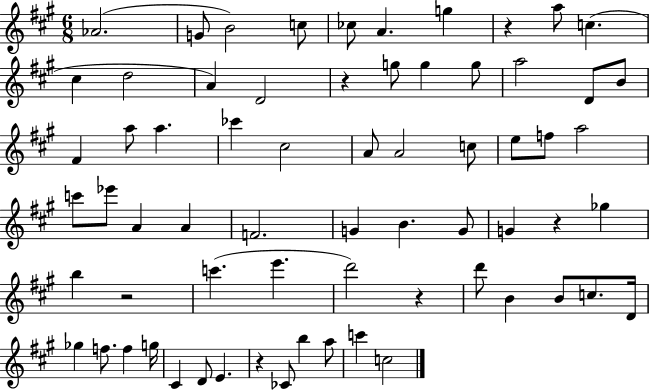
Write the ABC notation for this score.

X:1
T:
M:6/8
L:1/8
K:A
(_A6 | =G B4) =c | _c A3 =g2 | z2 a (=c3 |
c2 d4 | A2) D4 | z2 =g =g2 =g | a4 D B |
F2 a a3 | _c'2 ^c4 | A A4 =c | e =f a4 |
=c' _e' A2 A2 | =F6 | =G2 B3 =G | =G2 z2 _g2 |
b2 z4 | (=c'3 e'3 | d'4) z2 | d' B2 B =c3/2 D/2 |
_g2 =f3/2 =f2 =g/2 | C2 D E3 | z2 _C b2 a | =c'2 =c4 |]